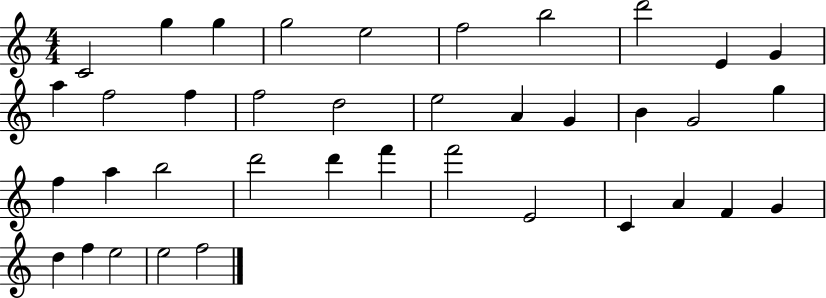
C4/h G5/q G5/q G5/h E5/h F5/h B5/h D6/h E4/q G4/q A5/q F5/h F5/q F5/h D5/h E5/h A4/q G4/q B4/q G4/h G5/q F5/q A5/q B5/h D6/h D6/q F6/q F6/h E4/h C4/q A4/q F4/q G4/q D5/q F5/q E5/h E5/h F5/h